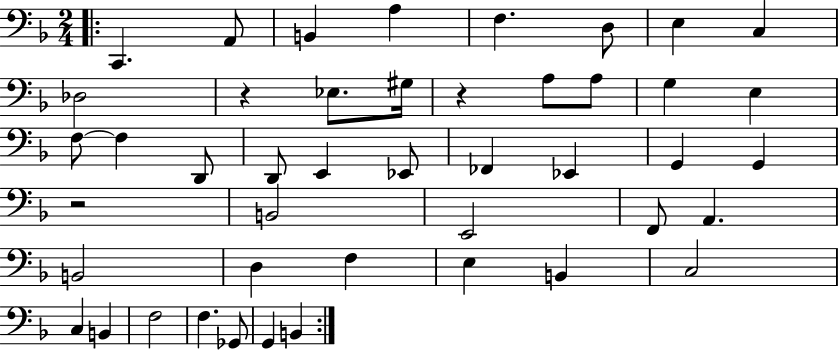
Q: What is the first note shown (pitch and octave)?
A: C2